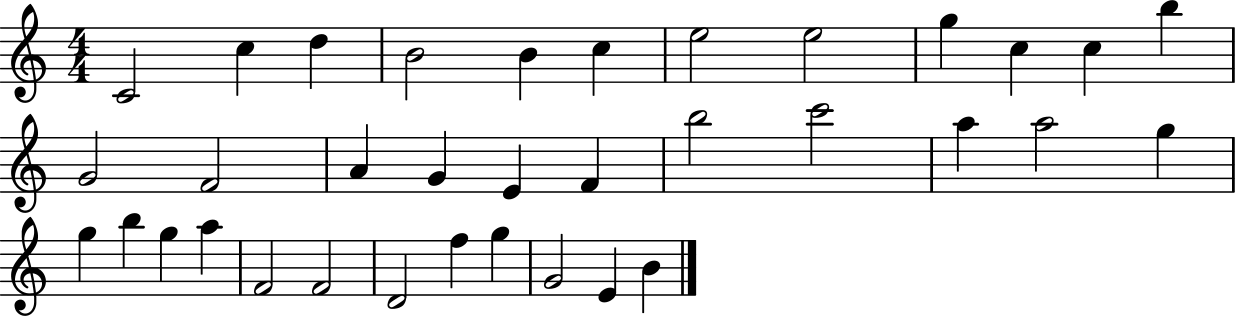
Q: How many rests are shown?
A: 0